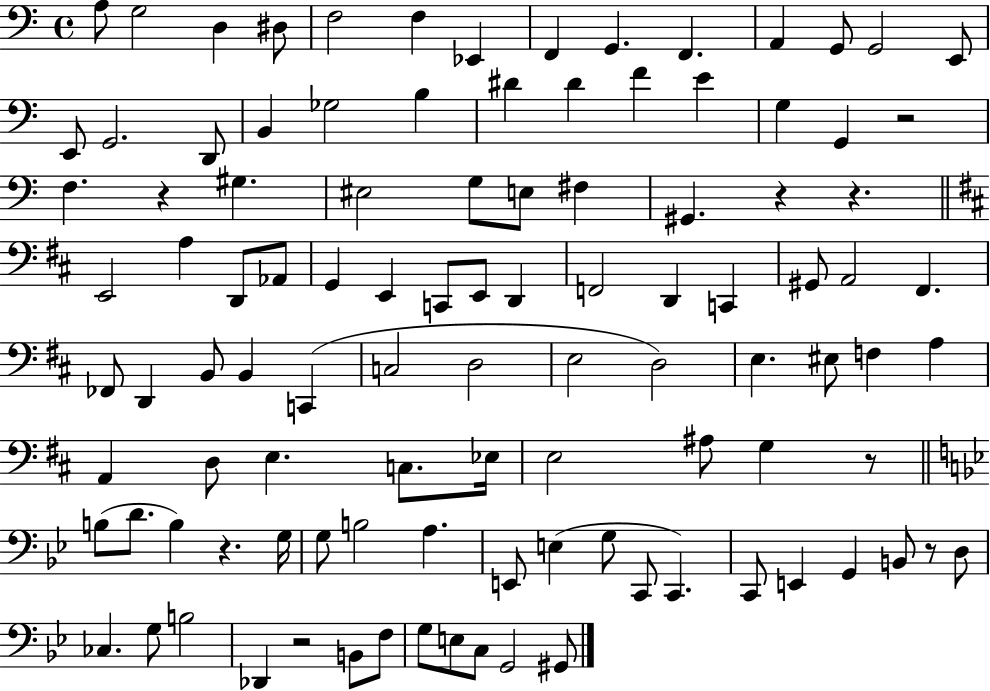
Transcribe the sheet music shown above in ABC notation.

X:1
T:
M:C
L:1/8
K:C clef=bass
A, G,4 D,2 ^D, | F,4 F,2 _E,,2 | F,,2 G,,3 F,,3 | A,,2 G,, G,,4 E,, |
E,, G,,6 D,, | B,,2 _G,4 B,2 | ^D2 ^D2 F2 E2 | G,2 G,,2 z4 |
F,3 z2 ^G,3 | ^E,4 G, =E, ^F,2 | ^G,,3 z2 z3 ||
K:D clef=bass
E,,4 A,2 D,, _A,, | G,,2 E,,2 =C,, E,, D,,2 | =F,,4 D,,2 =C,,2 | ^G,, A,,4 F,,3 |
_F,, D,,2 B,, B,,2 (=C,,2 | =C,4 D,4 | E,4 D,4) | E,3 ^E, =F,2 A,2 |
A,,2 D, E,3 =C,3/2 _E,/2 | E,4 ^A, G,2 z ||
K:Gm clef=bass
(=B, D3/2 =B,2) z3 G,/2 | G, =B,4 A,3 | =E,, (=E,2 G, C,, C,,3) | C,, =E,,2 G,,2 =B,, z D, |
_C,3 G, =B,4 | _D,,2 z4 =B,, F, | G, =E, C, G,,4 ^G,, |]